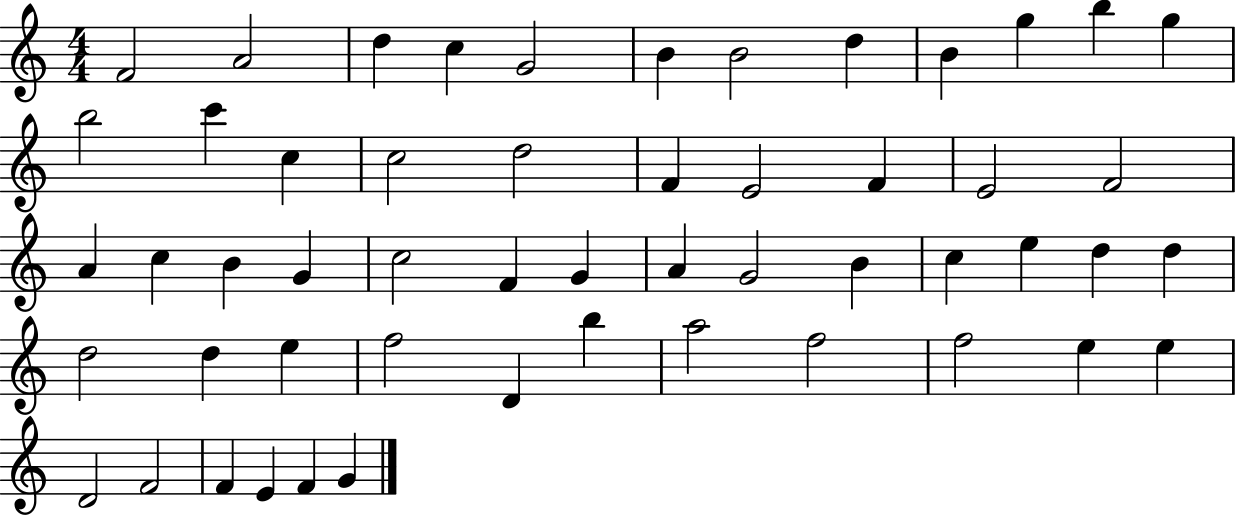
X:1
T:
M:4/4
L:1/8
K:C
F4 A4 | d2 c2 G4 | B2 B4 d2 | B2 g2 b2 g2 |
b4 c'2 c2 | c4 d4 | F2 E4 F2 | E4 F4 |
A2 c2 B2 G2 | c4 F2 G2 | A2 G4 B2 | c2 e2 d2 d2 |
d4 d2 e2 | f4 D2 b2 | a4 f4 | f4 e2 e2 |
D4 F4 | F2 E2 F2 G2 |]